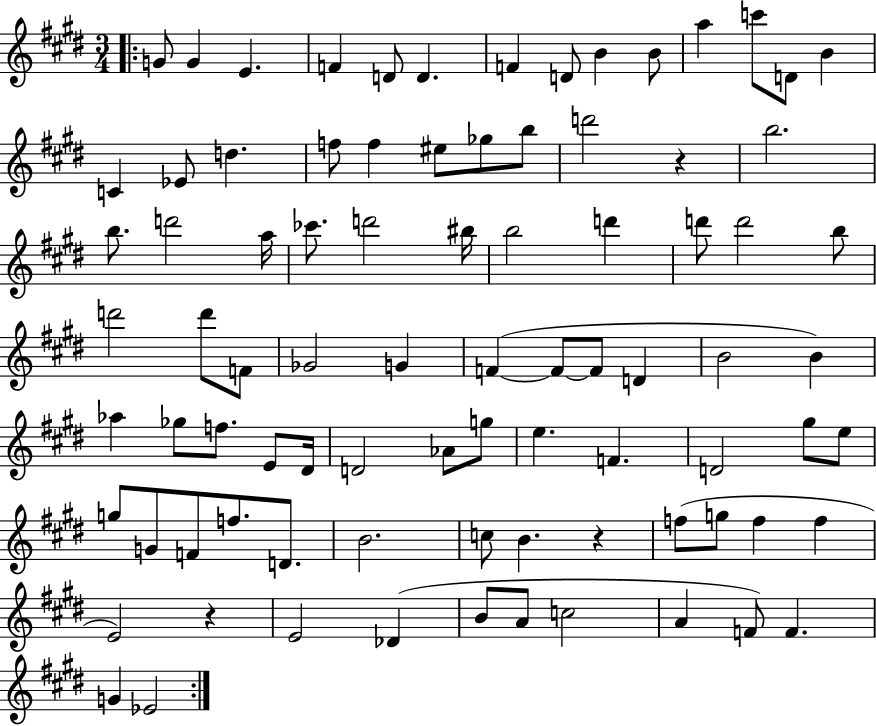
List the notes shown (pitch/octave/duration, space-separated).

G4/e G4/q E4/q. F4/q D4/e D4/q. F4/q D4/e B4/q B4/e A5/q C6/e D4/e B4/q C4/q Eb4/e D5/q. F5/e F5/q E#5/e Gb5/e B5/e D6/h R/q B5/h. B5/e. D6/h A5/s Cb6/e. D6/h B#5/s B5/h D6/q D6/e D6/h B5/e D6/h D6/e F4/e Gb4/h G4/q F4/q F4/e F4/e D4/q B4/h B4/q Ab5/q Gb5/e F5/e. E4/e D#4/s D4/h Ab4/e G5/e E5/q. F4/q. D4/h G#5/e E5/e G5/e G4/e F4/e F5/e. D4/e. B4/h. C5/e B4/q. R/q F5/e G5/e F5/q F5/q E4/h R/q E4/h Db4/q B4/e A4/e C5/h A4/q F4/e F4/q. G4/q Eb4/h